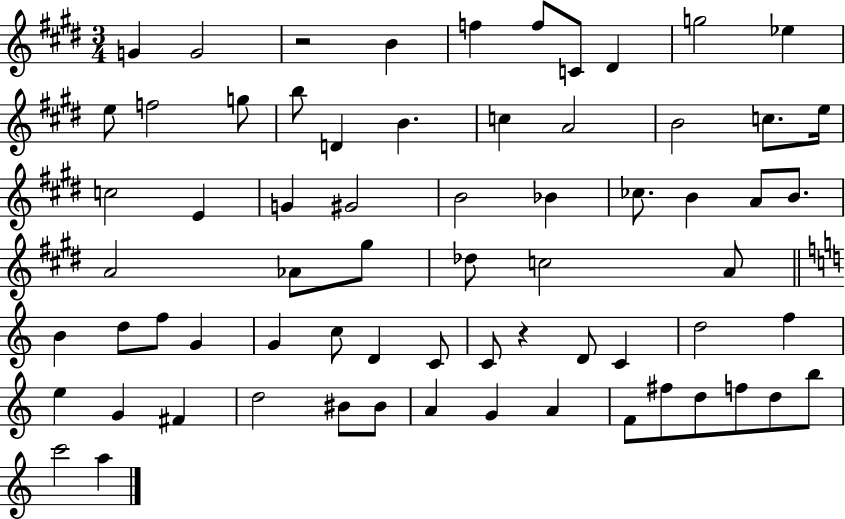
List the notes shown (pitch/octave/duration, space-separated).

G4/q G4/h R/h B4/q F5/q F5/e C4/e D#4/q G5/h Eb5/q E5/e F5/h G5/e B5/e D4/q B4/q. C5/q A4/h B4/h C5/e. E5/s C5/h E4/q G4/q G#4/h B4/h Bb4/q Cb5/e. B4/q A4/e B4/e. A4/h Ab4/e G#5/e Db5/e C5/h A4/e B4/q D5/e F5/e G4/q G4/q C5/e D4/q C4/e C4/e R/q D4/e C4/q D5/h F5/q E5/q G4/q F#4/q D5/h B#4/e B#4/e A4/q G4/q A4/q F4/e F#5/e D5/e F5/e D5/e B5/e C6/h A5/q